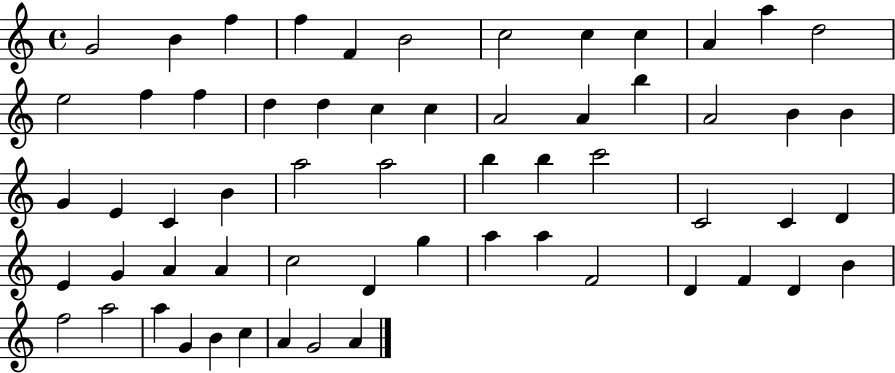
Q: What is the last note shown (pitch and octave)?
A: A4